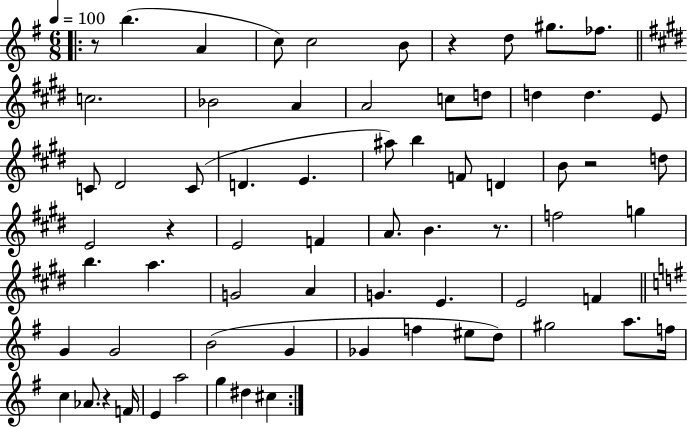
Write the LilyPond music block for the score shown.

{
  \clef treble
  \numericTimeSignature
  \time 6/8
  \key g \major
  \tempo 4 = 100
  \repeat volta 2 { \bar ".|:" r8 b''4.( a'4 | c''8) c''2 b'8 | r4 d''8 gis''8. fes''8. | \bar "||" \break \key e \major c''2. | bes'2 a'4 | a'2 c''8 d''8 | d''4 d''4. e'8 | \break c'8 dis'2 c'8( | d'4. e'4. | ais''8) b''4 f'8 d'4 | b'8 r2 d''8 | \break e'2 r4 | e'2 f'4 | a'8. b'4. r8. | f''2 g''4 | \break b''4. a''4. | g'2 a'4 | g'4. e'4. | e'2 f'4 | \break \bar "||" \break \key e \minor g'4 g'2 | b'2( g'4 | ges'4 f''4 eis''8 d''8) | gis''2 a''8. f''16 | \break c''4 aes'8. r4 f'16 | e'4 a''2 | g''4 dis''4 cis''4 | }
}